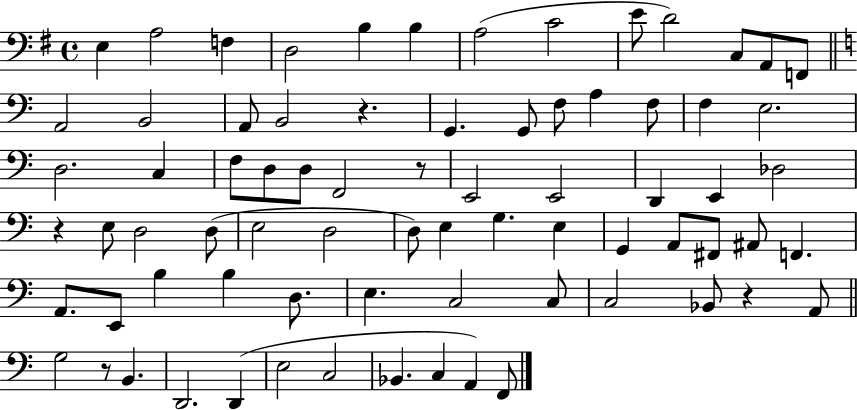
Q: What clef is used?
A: bass